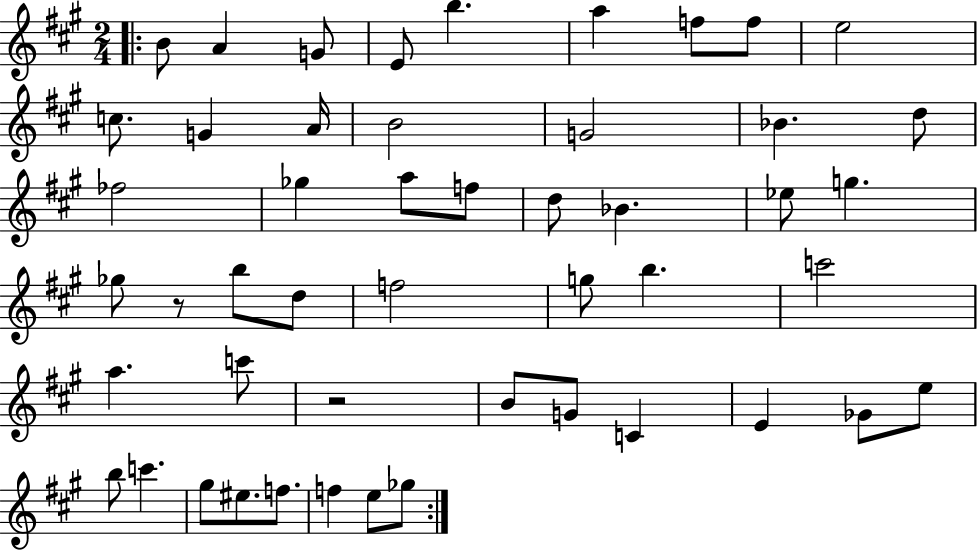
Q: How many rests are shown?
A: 2